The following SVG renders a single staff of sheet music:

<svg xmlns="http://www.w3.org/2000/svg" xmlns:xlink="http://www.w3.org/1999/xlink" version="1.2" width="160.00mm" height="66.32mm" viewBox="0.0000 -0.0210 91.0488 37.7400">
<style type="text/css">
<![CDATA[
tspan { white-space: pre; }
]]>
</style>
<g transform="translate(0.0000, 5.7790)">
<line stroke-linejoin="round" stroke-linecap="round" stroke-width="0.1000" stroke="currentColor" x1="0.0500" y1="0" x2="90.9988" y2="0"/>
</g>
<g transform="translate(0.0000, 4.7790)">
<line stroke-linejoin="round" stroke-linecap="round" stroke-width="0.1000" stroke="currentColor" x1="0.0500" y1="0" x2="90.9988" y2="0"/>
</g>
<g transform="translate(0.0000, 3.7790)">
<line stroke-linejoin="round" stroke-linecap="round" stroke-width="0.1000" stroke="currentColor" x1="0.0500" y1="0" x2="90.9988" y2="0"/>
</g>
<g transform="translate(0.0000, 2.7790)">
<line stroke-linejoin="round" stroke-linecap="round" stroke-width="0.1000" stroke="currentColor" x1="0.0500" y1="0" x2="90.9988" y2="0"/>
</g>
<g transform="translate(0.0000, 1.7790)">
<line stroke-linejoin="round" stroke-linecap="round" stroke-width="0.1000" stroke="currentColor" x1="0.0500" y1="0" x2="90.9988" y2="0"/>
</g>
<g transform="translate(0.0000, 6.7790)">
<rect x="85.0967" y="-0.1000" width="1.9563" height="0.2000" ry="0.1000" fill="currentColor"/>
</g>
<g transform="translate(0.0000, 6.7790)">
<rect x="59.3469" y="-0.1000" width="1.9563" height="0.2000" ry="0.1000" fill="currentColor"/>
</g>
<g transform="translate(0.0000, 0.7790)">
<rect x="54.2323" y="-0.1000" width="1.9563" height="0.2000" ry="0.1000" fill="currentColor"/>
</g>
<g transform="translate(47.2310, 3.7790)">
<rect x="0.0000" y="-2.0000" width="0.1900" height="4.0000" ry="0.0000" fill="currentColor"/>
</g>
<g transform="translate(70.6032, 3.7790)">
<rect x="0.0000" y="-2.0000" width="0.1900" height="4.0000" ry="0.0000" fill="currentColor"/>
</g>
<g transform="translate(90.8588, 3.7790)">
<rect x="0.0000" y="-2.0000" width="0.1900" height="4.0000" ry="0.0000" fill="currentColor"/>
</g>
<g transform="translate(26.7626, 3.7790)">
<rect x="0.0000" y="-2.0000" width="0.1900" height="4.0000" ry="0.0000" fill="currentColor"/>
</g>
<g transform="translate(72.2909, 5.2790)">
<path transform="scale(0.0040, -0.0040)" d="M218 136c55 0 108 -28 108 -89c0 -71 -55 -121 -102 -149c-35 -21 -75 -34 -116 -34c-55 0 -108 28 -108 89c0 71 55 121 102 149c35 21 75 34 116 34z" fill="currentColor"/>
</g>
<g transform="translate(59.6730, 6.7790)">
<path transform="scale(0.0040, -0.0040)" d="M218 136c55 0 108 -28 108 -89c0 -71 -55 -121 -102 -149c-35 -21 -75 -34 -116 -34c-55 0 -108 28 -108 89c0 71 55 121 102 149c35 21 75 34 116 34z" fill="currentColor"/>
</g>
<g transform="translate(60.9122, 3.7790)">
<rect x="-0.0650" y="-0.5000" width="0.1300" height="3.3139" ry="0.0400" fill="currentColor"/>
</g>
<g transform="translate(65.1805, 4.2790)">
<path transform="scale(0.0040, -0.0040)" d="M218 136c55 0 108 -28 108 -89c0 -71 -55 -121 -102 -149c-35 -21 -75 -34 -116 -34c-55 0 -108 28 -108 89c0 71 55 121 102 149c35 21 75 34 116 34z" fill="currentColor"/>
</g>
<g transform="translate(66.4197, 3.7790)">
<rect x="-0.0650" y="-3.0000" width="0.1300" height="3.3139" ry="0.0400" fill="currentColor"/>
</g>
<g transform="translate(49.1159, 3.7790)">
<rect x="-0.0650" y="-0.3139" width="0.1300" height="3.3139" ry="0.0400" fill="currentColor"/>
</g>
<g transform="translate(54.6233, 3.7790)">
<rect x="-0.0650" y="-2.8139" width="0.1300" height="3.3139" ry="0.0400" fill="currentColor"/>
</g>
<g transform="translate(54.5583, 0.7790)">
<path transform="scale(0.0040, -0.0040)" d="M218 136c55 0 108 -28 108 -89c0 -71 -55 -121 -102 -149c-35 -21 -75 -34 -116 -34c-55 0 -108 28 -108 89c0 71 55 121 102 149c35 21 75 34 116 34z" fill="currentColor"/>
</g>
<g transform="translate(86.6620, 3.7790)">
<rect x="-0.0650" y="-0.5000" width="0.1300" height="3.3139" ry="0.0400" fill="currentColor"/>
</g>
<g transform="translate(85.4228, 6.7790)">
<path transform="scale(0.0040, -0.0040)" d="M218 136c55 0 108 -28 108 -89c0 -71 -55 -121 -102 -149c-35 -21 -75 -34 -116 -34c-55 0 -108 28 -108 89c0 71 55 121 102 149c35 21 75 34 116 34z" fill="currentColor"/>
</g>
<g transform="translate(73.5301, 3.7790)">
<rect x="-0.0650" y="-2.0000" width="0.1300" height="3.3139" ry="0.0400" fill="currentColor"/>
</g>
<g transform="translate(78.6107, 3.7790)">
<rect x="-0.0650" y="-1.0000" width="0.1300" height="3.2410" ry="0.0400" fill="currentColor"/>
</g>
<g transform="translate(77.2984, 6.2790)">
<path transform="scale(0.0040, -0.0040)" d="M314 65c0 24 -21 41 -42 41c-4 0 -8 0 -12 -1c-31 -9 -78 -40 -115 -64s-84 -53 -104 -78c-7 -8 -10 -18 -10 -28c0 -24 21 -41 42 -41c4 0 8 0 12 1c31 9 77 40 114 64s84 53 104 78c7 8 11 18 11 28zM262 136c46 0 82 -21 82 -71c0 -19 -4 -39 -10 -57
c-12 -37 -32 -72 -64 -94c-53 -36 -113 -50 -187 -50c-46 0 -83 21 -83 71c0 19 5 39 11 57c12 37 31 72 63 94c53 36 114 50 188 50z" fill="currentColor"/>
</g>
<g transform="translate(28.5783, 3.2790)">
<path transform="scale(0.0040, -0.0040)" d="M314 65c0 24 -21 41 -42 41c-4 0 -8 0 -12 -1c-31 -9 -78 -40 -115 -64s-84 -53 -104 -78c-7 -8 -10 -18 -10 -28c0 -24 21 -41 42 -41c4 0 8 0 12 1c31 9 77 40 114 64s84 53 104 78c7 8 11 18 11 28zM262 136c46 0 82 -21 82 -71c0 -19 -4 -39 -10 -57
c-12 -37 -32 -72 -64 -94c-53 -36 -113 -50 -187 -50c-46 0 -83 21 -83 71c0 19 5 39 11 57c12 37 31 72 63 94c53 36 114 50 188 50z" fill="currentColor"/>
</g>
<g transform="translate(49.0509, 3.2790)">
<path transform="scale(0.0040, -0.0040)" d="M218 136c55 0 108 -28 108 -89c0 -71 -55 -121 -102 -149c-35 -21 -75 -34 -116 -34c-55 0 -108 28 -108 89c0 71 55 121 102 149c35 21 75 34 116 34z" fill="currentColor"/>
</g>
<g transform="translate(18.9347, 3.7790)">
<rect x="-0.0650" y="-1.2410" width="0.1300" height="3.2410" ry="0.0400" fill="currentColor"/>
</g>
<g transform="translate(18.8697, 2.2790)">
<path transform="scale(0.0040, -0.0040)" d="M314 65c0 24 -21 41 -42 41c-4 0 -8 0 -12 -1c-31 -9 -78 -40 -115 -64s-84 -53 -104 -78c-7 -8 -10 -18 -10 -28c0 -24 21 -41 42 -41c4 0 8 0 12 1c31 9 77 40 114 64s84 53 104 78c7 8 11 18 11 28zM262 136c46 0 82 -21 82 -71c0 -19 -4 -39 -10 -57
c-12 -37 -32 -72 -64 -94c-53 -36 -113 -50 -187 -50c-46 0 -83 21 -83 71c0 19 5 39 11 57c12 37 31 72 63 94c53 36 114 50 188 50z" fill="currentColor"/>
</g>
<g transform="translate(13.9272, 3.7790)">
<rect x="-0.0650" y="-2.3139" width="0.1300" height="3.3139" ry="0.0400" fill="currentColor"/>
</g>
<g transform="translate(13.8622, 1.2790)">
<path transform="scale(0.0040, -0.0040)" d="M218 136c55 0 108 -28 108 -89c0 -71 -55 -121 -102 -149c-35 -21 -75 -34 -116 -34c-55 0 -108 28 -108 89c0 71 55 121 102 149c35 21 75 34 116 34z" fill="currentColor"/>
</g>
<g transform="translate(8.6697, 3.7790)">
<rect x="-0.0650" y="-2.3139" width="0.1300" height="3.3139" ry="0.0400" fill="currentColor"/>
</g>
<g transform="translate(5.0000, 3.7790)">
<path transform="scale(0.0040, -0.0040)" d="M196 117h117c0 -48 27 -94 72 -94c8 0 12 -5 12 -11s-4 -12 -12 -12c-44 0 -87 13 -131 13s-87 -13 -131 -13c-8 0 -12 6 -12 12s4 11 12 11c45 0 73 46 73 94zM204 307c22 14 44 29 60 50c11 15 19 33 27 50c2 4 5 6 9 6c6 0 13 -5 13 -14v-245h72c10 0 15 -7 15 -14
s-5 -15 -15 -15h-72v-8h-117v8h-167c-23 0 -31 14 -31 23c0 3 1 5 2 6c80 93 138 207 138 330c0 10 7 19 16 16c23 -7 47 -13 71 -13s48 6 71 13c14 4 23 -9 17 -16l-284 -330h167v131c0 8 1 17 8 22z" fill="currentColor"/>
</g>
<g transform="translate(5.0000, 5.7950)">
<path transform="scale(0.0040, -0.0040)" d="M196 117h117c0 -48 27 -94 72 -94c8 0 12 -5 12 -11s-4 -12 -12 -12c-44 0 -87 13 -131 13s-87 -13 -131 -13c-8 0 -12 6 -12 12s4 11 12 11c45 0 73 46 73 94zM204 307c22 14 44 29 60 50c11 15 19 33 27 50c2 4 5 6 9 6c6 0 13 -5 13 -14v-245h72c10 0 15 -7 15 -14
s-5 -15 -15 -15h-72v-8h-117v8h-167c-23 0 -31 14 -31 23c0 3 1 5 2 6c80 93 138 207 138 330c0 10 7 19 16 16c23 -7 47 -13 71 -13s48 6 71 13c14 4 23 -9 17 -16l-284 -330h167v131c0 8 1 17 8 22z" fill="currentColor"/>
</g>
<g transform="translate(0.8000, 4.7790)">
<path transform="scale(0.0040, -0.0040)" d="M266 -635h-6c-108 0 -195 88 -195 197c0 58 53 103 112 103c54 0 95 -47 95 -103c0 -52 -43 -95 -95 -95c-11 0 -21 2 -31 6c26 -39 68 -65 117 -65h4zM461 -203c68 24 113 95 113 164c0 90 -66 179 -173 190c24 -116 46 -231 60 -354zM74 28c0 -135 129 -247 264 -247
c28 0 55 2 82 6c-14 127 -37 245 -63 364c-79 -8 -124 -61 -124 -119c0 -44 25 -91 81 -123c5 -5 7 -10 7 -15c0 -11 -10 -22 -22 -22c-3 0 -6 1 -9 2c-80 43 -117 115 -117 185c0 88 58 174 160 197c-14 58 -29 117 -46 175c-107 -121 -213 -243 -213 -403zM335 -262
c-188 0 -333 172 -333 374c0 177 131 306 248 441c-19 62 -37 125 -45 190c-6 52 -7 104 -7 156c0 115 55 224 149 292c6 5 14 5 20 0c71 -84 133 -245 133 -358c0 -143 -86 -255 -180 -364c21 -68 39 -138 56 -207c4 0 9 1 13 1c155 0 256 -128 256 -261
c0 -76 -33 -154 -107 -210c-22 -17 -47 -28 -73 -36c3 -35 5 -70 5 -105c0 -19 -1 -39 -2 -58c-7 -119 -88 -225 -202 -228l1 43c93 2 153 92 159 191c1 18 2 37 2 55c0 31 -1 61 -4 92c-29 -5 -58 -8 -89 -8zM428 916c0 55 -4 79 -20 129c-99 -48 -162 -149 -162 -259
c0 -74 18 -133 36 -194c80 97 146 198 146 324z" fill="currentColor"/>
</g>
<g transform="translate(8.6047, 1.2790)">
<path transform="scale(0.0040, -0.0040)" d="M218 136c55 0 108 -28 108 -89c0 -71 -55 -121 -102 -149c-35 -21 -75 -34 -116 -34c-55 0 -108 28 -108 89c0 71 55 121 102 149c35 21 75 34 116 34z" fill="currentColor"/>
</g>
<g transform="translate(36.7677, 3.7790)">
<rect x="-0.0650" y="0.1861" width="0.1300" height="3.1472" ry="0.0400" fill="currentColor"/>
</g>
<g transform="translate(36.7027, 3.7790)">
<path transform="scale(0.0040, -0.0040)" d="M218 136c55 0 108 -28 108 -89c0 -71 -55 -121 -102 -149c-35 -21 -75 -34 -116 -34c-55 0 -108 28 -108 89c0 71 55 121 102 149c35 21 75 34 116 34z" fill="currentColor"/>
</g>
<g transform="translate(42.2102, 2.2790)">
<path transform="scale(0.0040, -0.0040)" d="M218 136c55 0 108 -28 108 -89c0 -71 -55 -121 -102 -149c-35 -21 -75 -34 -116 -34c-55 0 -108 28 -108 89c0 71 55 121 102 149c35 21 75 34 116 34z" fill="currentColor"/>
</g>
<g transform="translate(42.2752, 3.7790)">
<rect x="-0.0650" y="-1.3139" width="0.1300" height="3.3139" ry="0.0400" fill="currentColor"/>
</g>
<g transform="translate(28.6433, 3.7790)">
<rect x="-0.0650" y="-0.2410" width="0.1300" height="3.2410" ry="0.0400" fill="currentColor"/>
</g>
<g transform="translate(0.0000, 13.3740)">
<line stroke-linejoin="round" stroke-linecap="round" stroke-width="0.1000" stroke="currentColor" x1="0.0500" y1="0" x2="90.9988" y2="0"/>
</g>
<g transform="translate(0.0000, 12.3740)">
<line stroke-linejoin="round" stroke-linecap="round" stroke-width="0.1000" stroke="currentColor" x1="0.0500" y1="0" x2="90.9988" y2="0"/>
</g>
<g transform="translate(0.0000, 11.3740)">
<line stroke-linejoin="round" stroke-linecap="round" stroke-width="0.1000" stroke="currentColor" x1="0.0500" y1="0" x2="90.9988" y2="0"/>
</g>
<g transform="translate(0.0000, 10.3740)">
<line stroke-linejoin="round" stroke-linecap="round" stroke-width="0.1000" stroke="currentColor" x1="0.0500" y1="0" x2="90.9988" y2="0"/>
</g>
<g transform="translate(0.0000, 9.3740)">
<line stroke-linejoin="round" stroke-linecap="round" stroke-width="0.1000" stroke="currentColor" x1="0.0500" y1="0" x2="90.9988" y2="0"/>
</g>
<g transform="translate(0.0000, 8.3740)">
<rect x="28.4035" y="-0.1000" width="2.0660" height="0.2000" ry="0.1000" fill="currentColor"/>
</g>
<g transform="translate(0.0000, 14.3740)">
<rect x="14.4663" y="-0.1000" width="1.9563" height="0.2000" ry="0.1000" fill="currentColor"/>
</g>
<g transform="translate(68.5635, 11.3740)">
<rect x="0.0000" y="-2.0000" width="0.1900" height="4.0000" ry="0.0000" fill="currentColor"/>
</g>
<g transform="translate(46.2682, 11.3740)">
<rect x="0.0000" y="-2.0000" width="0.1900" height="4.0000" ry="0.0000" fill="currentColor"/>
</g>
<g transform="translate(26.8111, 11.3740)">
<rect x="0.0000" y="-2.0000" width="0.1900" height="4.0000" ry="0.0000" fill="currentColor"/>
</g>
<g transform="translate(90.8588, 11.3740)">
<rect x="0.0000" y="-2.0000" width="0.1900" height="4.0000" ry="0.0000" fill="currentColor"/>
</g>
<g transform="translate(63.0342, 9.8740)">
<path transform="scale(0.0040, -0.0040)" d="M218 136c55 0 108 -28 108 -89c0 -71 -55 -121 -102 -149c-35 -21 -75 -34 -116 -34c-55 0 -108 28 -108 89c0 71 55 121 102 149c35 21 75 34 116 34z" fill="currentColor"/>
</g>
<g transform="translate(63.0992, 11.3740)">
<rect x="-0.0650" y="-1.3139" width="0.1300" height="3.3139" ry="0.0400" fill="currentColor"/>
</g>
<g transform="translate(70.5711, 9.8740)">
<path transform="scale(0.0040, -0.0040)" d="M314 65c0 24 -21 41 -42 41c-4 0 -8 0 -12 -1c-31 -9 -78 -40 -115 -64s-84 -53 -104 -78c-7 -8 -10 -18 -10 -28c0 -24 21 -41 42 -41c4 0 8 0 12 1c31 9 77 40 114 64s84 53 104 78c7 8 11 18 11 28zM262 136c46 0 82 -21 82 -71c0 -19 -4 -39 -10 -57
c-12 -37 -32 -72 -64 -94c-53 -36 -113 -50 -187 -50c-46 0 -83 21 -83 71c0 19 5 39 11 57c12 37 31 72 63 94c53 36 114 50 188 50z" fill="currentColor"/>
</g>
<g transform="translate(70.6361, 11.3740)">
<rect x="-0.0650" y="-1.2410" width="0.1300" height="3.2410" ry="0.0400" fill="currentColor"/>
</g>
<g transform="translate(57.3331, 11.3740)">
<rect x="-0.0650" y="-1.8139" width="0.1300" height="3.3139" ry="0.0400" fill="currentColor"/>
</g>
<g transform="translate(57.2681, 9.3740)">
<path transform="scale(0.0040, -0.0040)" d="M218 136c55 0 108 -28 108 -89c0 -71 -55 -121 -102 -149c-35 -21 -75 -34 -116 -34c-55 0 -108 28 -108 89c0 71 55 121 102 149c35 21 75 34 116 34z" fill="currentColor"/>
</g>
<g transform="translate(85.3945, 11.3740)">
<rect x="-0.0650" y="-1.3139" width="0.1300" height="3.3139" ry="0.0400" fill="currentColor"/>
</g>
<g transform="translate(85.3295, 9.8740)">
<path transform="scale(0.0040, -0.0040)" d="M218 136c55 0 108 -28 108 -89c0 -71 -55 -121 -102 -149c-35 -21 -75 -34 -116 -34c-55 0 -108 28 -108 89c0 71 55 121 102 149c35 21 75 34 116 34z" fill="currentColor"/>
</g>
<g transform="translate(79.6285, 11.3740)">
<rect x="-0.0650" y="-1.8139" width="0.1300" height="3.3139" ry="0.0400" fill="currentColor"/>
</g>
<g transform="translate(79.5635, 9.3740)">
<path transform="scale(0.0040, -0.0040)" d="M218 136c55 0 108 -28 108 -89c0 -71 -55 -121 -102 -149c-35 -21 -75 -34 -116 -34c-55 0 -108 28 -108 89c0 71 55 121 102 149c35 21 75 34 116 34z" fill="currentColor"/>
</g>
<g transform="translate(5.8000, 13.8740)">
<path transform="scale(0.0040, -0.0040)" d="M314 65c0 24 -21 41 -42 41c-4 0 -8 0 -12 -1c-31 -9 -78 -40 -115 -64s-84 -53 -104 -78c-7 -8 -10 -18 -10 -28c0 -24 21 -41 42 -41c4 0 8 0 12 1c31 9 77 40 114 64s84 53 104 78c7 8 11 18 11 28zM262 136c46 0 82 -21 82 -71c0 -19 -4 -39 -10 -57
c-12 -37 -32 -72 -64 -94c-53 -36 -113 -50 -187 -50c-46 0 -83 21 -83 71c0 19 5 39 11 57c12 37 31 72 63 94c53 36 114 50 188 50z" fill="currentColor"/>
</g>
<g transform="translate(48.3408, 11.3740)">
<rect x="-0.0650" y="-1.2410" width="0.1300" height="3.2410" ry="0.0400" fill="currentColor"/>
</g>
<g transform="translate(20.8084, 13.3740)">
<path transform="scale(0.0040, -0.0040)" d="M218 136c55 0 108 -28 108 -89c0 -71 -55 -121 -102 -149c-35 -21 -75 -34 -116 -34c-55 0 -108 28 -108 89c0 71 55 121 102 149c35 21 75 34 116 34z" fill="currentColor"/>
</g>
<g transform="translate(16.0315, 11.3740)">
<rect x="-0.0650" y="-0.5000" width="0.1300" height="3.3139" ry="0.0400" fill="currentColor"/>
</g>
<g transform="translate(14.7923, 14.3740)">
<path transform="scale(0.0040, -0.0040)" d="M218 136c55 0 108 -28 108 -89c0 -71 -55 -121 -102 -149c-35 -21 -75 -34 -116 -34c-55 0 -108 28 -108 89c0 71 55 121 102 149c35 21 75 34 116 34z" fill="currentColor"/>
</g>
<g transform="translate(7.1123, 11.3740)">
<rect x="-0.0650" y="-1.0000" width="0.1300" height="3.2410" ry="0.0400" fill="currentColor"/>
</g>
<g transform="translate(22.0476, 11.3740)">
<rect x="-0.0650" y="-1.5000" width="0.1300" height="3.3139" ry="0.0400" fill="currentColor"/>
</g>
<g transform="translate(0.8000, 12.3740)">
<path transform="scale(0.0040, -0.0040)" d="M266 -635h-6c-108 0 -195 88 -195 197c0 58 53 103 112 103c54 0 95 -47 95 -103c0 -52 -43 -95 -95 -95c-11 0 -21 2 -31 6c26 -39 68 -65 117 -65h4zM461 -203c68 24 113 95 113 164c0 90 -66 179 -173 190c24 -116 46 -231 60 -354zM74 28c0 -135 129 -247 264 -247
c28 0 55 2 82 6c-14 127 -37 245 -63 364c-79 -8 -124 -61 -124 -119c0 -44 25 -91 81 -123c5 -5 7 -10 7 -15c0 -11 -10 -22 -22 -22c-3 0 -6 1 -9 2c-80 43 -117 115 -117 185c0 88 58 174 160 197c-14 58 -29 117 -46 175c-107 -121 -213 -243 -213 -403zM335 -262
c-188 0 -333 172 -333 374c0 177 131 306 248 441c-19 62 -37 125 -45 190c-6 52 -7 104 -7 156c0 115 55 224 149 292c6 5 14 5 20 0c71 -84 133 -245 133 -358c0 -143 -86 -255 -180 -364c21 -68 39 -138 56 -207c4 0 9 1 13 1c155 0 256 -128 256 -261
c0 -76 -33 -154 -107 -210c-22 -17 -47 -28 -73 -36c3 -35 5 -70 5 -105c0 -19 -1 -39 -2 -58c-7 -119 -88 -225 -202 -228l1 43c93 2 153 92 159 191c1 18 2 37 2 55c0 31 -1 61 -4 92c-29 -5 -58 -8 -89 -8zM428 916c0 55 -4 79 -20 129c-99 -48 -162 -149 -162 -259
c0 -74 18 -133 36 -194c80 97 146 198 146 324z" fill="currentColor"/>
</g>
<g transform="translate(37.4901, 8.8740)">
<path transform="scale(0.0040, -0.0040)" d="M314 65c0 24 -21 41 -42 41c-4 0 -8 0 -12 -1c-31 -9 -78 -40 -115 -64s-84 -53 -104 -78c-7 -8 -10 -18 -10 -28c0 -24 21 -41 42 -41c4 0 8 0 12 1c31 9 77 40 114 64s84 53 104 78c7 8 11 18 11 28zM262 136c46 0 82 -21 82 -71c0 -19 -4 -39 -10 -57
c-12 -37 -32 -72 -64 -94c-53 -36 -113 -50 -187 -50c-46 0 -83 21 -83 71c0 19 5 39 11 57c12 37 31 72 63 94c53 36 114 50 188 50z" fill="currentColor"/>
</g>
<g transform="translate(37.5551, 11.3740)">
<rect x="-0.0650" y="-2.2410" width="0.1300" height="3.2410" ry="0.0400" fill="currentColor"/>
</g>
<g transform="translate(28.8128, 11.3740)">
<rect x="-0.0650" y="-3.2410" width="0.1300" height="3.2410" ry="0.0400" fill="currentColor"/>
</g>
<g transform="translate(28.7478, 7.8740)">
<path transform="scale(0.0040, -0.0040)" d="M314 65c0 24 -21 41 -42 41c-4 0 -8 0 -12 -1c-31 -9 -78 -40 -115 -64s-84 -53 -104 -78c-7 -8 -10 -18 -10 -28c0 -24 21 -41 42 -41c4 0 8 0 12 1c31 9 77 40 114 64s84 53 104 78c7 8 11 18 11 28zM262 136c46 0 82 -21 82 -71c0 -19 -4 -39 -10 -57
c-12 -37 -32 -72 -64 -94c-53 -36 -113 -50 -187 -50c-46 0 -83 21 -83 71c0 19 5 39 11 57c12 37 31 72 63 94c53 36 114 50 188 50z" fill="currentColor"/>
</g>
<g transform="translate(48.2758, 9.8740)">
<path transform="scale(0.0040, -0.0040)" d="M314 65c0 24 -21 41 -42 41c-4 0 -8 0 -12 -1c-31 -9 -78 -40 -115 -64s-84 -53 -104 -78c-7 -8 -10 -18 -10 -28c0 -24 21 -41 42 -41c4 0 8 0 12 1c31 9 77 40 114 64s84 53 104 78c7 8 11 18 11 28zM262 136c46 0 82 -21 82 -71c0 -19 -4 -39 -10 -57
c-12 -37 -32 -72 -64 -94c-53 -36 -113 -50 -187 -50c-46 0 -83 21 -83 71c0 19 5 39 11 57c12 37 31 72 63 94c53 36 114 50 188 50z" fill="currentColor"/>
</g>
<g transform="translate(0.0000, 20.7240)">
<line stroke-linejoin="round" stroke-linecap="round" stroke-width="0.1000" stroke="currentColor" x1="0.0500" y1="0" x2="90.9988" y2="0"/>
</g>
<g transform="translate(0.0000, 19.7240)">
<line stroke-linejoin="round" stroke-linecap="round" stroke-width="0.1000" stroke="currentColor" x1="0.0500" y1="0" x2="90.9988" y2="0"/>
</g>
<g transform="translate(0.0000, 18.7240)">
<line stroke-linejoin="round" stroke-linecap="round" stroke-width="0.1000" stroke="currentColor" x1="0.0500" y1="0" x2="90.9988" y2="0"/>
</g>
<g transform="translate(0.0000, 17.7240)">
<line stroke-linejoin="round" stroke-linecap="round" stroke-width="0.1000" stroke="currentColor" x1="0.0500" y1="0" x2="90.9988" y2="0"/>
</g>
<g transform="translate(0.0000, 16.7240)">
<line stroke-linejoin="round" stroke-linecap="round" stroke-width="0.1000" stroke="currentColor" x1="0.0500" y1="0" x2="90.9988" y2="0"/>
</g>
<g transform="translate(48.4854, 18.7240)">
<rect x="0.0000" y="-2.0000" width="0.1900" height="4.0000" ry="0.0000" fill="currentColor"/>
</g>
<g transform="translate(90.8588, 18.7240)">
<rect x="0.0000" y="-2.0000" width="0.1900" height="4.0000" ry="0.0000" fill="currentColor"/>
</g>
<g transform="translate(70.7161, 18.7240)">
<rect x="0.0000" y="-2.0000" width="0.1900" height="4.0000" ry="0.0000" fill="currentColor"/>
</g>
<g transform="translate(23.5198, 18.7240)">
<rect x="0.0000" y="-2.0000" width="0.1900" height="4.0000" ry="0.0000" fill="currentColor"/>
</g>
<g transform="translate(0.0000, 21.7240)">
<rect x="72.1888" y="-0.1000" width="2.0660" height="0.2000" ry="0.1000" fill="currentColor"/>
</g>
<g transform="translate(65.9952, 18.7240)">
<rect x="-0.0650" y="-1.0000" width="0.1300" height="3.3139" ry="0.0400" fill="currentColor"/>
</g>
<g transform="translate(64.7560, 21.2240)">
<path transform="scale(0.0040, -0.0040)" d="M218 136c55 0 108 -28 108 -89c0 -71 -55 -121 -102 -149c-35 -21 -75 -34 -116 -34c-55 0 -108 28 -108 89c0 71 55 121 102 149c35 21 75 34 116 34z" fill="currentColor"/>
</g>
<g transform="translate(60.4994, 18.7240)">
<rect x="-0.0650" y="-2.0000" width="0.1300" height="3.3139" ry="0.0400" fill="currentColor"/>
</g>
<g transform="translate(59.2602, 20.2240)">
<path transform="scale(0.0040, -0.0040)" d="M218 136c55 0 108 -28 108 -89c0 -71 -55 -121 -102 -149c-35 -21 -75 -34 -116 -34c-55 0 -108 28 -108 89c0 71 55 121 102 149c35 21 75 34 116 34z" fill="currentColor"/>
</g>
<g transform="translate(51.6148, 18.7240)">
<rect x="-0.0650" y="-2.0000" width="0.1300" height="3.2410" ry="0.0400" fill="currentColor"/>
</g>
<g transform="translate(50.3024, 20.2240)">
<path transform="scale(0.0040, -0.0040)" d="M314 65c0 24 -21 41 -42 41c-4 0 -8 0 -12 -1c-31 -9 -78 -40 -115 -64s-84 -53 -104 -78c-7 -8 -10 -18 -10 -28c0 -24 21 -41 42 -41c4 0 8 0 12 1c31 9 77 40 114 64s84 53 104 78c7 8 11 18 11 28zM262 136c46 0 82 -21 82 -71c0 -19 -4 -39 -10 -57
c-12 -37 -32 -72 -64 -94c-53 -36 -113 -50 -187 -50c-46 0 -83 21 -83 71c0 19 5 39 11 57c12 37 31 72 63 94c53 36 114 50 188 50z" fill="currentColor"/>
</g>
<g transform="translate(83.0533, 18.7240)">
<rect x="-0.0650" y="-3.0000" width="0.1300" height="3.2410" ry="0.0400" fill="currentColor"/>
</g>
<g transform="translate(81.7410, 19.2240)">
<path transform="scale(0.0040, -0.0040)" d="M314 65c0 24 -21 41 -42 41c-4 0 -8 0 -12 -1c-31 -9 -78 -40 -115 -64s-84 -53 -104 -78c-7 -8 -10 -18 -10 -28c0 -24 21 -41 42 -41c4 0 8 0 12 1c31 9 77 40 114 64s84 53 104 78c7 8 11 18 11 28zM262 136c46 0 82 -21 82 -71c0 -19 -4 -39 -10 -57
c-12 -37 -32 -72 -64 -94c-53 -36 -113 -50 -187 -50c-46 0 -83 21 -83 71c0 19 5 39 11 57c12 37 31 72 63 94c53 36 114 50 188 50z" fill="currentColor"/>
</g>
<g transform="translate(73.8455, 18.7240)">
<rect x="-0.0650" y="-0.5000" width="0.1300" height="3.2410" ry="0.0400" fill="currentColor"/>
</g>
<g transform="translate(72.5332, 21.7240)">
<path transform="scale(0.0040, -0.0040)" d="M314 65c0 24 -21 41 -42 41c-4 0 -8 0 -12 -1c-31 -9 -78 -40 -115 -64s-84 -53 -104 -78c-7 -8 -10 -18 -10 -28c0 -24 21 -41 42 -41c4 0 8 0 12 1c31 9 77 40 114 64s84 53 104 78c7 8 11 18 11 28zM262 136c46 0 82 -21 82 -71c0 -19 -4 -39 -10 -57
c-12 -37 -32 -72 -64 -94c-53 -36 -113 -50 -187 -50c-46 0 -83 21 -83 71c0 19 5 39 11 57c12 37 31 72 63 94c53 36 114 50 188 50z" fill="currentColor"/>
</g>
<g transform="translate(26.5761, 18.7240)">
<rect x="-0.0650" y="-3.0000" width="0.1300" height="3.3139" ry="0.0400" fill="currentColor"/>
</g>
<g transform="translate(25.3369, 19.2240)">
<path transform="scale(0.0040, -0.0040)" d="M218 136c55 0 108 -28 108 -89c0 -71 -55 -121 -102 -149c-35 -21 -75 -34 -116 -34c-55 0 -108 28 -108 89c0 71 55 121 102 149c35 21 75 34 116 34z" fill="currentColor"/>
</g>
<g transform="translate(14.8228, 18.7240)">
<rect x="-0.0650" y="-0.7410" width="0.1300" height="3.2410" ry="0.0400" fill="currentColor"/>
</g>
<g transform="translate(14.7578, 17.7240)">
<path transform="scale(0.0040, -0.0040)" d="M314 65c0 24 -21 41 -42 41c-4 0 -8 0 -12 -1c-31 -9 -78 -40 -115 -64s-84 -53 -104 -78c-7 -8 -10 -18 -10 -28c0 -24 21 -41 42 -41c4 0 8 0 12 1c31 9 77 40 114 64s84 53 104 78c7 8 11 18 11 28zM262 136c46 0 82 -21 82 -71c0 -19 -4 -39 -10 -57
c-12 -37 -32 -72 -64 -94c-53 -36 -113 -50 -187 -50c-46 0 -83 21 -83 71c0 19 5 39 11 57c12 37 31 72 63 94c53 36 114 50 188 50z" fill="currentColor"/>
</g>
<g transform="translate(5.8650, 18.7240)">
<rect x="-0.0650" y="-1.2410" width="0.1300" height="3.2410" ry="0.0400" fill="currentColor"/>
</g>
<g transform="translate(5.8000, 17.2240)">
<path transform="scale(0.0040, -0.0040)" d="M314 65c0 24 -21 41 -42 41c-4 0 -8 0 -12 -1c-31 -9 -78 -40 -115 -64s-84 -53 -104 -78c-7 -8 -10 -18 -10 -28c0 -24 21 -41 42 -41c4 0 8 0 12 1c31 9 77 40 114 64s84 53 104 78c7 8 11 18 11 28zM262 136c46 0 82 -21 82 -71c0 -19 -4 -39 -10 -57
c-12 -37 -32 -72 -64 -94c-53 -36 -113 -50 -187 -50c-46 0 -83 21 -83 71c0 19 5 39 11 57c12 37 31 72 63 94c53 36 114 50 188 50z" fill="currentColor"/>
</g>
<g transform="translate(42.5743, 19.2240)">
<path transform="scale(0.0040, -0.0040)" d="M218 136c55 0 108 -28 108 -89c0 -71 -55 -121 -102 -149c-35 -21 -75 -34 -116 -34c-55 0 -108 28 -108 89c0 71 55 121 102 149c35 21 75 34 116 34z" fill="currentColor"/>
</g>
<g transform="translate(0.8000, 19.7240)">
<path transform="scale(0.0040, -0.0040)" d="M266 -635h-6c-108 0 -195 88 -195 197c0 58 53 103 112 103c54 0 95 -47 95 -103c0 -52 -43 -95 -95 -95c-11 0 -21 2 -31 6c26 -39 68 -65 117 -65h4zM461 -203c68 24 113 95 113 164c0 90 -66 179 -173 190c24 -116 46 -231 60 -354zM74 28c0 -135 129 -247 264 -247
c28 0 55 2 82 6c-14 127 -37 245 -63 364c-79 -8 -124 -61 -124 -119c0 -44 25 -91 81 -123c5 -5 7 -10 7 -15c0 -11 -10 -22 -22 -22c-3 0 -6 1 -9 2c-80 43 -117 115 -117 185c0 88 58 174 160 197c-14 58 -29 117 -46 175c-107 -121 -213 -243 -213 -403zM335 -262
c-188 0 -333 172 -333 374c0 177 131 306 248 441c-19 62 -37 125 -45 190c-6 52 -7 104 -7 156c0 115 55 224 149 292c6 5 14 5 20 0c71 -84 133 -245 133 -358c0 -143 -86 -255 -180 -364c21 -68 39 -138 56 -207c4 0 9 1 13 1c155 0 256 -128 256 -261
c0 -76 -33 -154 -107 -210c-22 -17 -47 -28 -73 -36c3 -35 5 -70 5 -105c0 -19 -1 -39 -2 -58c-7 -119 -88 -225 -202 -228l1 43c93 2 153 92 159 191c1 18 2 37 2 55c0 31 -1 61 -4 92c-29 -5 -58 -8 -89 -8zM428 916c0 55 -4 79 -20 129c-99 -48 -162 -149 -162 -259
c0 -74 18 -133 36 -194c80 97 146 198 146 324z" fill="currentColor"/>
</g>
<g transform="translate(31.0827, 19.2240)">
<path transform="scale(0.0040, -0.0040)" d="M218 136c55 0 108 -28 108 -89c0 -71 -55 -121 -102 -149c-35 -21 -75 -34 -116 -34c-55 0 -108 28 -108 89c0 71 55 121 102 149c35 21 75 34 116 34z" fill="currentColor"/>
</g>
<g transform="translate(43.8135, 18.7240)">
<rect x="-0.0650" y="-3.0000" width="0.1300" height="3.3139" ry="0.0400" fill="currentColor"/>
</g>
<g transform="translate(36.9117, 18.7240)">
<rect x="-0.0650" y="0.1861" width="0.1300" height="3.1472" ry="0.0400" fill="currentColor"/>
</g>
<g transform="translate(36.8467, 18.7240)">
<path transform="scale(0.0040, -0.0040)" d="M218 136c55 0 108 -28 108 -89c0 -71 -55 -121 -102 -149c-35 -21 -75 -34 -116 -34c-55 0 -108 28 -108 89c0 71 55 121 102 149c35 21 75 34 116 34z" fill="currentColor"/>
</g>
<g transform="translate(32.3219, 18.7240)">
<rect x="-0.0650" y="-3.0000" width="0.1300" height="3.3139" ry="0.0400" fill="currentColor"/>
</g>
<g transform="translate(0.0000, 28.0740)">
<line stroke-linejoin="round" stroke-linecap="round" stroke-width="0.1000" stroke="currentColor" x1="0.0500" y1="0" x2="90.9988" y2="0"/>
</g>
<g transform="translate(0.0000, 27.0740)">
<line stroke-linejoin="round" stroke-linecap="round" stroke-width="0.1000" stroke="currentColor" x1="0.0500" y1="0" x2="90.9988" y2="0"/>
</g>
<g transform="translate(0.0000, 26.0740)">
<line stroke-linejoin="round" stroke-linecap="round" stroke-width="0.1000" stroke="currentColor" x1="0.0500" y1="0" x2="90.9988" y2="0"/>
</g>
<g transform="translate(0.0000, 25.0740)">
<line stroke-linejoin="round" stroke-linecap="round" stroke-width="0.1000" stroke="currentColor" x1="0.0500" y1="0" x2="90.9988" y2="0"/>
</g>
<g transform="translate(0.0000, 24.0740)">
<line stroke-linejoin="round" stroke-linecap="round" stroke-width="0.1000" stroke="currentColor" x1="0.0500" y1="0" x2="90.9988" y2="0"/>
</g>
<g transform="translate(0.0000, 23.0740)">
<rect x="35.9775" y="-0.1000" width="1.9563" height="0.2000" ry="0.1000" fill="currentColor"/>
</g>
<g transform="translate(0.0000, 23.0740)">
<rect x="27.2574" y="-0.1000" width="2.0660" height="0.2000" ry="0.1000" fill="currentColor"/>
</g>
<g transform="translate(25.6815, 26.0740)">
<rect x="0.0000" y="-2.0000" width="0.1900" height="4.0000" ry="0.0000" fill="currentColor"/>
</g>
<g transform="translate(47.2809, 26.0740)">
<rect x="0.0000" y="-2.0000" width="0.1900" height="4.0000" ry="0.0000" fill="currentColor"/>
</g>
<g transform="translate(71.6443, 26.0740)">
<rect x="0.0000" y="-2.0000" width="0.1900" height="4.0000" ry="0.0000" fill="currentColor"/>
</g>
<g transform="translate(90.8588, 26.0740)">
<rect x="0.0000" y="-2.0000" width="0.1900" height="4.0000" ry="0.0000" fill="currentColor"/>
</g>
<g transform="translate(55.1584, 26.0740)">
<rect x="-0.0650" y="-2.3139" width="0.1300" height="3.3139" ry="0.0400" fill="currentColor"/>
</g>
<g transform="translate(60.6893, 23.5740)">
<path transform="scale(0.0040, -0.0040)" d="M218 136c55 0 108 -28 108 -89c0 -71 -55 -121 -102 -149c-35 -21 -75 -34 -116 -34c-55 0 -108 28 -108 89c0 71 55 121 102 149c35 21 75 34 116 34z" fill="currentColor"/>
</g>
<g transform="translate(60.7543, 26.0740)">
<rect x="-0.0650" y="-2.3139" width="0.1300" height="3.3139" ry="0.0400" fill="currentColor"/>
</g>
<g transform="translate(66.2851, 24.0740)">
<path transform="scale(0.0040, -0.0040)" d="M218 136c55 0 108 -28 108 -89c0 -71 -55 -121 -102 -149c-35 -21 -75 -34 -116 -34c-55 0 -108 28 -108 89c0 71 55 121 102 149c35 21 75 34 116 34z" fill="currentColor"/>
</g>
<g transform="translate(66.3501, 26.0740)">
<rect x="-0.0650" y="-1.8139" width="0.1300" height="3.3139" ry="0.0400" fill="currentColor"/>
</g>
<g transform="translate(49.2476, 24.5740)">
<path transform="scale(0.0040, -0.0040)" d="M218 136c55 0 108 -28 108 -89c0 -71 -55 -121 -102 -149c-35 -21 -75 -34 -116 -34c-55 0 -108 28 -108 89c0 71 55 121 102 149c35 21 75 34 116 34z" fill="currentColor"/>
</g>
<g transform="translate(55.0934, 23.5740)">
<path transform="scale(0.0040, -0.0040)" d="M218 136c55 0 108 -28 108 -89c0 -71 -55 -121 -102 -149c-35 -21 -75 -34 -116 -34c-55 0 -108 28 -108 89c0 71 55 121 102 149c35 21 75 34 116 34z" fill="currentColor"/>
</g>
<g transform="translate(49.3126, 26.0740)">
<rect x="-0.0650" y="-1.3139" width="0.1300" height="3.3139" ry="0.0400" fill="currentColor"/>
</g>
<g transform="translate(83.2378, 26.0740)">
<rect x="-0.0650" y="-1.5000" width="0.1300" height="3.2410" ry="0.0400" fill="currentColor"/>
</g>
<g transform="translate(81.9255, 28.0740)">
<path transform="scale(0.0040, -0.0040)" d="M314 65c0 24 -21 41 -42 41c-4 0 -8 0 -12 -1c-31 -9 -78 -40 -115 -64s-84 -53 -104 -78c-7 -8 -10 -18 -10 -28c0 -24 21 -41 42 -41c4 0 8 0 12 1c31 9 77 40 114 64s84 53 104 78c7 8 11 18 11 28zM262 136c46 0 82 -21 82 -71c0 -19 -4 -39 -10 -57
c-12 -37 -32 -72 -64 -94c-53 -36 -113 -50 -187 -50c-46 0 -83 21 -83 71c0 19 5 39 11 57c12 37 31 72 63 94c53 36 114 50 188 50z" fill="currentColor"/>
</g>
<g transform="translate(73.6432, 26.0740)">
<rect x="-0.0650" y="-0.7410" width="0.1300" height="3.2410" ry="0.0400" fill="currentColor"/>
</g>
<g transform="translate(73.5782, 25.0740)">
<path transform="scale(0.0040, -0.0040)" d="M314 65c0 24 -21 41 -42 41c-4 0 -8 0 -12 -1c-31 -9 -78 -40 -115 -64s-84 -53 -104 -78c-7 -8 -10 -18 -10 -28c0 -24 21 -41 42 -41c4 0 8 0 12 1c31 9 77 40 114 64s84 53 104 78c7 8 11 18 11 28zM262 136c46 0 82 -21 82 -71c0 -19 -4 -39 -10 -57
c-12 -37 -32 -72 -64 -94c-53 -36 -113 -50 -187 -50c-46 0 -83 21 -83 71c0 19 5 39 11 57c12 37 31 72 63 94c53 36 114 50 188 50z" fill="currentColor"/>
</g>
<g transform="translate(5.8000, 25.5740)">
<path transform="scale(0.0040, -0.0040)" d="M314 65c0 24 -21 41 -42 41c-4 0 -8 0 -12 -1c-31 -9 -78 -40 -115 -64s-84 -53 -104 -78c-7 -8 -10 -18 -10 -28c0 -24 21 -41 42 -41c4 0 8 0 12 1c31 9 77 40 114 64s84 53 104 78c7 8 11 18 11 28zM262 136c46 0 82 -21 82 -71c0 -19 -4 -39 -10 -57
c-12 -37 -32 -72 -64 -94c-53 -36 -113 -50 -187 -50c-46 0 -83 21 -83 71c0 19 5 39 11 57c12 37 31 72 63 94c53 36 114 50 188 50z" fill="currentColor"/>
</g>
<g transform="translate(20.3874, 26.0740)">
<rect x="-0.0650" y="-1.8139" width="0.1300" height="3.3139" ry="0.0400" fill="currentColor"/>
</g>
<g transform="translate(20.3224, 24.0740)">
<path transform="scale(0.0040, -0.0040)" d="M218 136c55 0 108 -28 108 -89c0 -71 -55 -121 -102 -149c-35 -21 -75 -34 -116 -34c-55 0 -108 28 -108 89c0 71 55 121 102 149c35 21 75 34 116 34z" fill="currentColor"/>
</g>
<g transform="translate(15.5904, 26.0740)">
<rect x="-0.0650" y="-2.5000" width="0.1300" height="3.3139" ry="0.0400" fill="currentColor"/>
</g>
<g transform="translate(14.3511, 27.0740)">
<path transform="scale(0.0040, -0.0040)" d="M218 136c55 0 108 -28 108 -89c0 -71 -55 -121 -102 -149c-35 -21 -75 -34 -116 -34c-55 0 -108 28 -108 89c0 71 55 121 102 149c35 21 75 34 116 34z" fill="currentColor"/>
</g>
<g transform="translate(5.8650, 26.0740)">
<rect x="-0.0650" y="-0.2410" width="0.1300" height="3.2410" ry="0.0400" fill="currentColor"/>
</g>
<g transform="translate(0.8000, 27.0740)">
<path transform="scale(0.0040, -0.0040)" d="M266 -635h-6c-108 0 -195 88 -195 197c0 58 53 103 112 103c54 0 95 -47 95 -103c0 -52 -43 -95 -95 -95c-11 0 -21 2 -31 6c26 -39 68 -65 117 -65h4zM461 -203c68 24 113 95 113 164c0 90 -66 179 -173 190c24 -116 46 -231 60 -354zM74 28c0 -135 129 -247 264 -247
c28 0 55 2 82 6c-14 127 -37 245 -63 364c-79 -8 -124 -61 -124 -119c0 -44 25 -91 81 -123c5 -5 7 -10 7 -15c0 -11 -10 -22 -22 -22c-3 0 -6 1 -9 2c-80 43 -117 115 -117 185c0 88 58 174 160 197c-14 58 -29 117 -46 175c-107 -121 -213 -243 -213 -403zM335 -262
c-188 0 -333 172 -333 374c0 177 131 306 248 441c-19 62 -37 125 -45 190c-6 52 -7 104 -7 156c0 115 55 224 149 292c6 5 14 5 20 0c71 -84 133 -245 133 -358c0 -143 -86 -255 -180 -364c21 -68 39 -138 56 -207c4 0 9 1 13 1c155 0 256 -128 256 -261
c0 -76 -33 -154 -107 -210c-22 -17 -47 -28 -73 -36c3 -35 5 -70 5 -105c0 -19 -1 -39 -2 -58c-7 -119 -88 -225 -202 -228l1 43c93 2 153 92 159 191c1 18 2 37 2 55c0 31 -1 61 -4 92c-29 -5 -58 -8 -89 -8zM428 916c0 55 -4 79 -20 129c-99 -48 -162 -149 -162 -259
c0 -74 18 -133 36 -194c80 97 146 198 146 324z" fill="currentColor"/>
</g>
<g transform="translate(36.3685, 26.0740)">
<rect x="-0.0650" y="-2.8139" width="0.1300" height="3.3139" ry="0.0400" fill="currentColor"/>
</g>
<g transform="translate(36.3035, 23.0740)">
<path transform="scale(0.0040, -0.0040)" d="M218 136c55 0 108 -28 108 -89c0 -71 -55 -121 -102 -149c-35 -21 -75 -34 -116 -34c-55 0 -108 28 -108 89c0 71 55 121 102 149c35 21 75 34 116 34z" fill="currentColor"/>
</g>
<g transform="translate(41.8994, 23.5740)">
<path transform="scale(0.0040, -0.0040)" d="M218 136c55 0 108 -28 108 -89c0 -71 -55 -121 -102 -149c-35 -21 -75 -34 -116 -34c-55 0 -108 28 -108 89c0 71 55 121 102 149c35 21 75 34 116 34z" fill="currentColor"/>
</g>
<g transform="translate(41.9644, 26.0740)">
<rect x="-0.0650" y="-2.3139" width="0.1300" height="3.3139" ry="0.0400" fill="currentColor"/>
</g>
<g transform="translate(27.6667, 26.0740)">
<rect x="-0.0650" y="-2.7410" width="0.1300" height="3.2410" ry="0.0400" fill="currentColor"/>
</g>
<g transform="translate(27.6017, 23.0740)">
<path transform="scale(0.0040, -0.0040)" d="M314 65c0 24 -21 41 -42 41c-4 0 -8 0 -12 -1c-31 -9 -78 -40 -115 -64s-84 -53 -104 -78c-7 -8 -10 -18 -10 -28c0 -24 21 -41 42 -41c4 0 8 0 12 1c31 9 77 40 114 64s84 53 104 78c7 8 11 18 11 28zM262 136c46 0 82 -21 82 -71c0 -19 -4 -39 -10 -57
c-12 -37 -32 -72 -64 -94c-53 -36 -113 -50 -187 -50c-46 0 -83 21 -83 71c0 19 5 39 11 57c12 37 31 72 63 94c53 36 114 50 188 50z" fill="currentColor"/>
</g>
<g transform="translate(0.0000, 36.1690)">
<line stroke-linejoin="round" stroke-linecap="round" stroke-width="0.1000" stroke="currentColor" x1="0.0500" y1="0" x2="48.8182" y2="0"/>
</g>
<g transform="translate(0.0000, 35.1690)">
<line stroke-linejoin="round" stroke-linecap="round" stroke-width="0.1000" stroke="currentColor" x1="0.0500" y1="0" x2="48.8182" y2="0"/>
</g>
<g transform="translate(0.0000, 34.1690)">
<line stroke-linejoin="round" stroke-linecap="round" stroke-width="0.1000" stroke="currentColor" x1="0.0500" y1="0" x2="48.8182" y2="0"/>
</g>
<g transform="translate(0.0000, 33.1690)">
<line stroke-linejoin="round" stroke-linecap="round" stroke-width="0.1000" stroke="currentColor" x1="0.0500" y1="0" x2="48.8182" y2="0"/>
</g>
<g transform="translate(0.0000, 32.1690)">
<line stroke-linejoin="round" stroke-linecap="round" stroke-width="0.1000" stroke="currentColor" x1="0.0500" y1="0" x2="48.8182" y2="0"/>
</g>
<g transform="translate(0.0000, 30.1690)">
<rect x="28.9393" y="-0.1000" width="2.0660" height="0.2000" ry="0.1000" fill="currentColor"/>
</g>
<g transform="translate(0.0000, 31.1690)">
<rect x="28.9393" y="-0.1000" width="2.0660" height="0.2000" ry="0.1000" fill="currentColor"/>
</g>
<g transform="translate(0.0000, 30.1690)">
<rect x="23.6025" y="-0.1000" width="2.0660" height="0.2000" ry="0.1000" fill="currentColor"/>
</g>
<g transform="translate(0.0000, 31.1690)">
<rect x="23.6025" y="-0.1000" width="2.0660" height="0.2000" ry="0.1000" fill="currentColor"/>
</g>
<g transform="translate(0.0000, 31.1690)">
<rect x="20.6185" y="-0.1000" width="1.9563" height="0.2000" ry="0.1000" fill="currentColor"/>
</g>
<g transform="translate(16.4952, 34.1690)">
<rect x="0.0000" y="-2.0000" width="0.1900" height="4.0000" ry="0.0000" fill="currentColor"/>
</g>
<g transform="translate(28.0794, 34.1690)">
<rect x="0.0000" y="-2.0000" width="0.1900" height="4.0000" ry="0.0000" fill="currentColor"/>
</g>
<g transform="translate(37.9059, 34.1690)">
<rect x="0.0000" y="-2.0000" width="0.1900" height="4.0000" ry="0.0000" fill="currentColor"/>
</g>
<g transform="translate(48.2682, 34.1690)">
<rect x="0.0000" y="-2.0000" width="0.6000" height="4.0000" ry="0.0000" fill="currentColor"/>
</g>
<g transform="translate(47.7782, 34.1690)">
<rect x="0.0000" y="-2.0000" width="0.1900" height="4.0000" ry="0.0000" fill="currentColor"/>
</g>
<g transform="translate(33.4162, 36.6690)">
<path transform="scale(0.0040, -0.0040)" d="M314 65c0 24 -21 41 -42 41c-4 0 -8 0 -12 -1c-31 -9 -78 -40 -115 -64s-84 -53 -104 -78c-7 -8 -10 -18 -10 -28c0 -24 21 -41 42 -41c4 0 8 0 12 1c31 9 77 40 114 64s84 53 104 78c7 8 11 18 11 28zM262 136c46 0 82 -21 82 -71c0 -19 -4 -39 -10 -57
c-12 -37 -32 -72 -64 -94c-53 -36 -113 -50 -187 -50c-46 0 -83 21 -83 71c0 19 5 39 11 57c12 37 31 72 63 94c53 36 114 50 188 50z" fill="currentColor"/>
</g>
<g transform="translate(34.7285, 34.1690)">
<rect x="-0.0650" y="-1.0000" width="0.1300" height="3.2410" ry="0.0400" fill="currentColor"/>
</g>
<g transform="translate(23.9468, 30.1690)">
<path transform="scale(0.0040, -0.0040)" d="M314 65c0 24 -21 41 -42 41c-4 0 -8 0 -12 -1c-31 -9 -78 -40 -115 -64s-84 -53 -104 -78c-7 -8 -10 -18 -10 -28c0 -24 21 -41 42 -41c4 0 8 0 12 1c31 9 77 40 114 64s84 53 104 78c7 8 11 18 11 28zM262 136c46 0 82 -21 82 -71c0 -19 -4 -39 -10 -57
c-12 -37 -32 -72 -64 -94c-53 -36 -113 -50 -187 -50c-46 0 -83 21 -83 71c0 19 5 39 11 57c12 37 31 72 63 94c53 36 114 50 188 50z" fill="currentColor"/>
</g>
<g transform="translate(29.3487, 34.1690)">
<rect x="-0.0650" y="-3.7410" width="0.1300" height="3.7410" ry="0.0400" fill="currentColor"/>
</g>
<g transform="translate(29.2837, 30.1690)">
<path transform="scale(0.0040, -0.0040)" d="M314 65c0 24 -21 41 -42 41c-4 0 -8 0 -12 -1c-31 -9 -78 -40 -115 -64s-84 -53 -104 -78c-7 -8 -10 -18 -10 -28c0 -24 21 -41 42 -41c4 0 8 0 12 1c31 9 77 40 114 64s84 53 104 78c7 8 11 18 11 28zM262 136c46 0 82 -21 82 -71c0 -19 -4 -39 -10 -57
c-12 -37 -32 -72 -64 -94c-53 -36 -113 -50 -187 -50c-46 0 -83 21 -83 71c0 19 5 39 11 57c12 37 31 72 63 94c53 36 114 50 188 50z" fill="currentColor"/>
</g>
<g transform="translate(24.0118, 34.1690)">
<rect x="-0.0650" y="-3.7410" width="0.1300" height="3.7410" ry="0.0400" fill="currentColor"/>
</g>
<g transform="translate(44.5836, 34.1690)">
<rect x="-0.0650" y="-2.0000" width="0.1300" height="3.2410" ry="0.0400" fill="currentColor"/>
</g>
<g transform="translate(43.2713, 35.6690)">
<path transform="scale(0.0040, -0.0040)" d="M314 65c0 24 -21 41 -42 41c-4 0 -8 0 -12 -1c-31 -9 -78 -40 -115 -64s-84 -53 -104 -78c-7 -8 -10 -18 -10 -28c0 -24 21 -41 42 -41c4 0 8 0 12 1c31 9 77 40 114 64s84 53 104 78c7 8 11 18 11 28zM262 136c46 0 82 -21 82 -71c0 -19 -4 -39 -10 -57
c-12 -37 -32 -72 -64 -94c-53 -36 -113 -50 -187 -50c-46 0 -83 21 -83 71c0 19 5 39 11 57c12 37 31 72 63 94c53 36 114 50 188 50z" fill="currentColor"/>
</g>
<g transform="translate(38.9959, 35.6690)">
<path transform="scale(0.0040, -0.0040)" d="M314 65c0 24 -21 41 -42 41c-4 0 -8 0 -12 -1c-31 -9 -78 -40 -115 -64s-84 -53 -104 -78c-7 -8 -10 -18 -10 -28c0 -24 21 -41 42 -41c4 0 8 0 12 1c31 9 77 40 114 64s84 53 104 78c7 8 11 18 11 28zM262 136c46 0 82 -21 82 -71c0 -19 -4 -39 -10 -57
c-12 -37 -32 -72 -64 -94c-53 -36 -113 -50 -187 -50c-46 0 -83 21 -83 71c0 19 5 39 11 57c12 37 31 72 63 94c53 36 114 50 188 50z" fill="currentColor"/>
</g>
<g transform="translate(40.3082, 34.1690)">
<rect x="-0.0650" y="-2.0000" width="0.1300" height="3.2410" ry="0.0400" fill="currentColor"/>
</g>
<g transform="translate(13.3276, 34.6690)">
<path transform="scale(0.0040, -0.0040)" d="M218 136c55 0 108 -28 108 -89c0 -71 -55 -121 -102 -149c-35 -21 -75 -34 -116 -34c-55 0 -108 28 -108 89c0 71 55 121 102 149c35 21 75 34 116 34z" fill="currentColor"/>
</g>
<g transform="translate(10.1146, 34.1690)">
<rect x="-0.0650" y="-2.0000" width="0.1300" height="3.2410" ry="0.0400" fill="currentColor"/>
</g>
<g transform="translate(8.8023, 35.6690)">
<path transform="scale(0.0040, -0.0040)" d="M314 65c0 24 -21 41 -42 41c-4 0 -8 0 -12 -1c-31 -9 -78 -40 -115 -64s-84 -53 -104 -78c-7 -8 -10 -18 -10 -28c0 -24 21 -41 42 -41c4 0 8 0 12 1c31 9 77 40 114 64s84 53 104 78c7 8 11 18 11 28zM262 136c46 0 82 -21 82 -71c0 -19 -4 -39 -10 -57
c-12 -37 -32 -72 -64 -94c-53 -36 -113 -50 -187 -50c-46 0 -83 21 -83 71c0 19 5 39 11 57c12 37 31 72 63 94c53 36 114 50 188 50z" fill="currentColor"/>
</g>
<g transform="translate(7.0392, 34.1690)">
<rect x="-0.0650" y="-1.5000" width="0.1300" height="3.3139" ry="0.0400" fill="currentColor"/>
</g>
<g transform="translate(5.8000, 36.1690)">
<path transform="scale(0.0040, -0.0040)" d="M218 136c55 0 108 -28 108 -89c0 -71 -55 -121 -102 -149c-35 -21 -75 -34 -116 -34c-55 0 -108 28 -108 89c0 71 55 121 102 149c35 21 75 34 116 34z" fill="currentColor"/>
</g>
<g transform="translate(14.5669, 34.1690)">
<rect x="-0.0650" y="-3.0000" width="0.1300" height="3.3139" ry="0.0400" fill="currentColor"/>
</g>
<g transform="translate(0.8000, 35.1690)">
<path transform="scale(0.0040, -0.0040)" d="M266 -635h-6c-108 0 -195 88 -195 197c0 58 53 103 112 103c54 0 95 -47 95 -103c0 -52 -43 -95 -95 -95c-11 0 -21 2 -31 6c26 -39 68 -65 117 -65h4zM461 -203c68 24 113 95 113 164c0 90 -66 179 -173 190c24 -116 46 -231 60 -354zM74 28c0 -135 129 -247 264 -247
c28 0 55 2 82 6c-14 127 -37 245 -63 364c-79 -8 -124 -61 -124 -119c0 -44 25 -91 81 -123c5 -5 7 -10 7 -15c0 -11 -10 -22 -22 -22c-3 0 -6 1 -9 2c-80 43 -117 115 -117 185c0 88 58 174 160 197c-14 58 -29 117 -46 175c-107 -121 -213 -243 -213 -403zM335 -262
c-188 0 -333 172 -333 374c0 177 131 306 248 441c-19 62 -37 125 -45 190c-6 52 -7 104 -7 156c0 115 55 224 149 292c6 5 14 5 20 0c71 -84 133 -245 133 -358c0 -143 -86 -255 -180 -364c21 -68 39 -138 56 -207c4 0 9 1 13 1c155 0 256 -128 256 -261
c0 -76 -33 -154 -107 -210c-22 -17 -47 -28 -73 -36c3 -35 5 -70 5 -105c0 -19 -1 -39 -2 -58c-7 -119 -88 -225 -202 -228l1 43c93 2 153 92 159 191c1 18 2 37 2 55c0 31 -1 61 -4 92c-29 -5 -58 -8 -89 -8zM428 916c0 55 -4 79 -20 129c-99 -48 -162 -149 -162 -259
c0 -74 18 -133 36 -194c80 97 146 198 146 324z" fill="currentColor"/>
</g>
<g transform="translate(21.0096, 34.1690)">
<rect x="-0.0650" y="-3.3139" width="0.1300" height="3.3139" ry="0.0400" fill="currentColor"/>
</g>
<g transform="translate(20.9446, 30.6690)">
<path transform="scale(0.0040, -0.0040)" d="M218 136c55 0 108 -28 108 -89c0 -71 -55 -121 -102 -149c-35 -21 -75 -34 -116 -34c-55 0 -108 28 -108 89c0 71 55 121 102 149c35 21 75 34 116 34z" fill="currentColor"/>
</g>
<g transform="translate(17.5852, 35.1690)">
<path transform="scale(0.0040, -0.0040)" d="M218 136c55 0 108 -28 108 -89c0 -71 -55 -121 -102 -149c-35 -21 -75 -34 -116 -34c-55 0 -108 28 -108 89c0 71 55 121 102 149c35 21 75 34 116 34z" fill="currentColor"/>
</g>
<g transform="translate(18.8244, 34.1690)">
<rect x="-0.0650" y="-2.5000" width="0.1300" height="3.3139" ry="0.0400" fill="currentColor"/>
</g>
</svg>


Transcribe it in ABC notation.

X:1
T:
M:4/4
L:1/8
K:C
g2 g2 e4 | c4 B2 e2 | c2 a2 C2 A2 | F2 D4 C2 |
D4 C2 E2 | b4 g4 | e4 f2 e2 | e4 f2 e2 |
e4 d4 | A2 A2 B2 A2 | F4 F2 D2 | C4 A4 |
c4 G2 f2 | a4 a2 g2 | e2 g2 g2 f2 | d4 E4 |
E2 F4 A2 | G2 b2 c'4 | c'4 D4 | F4 F4 |]